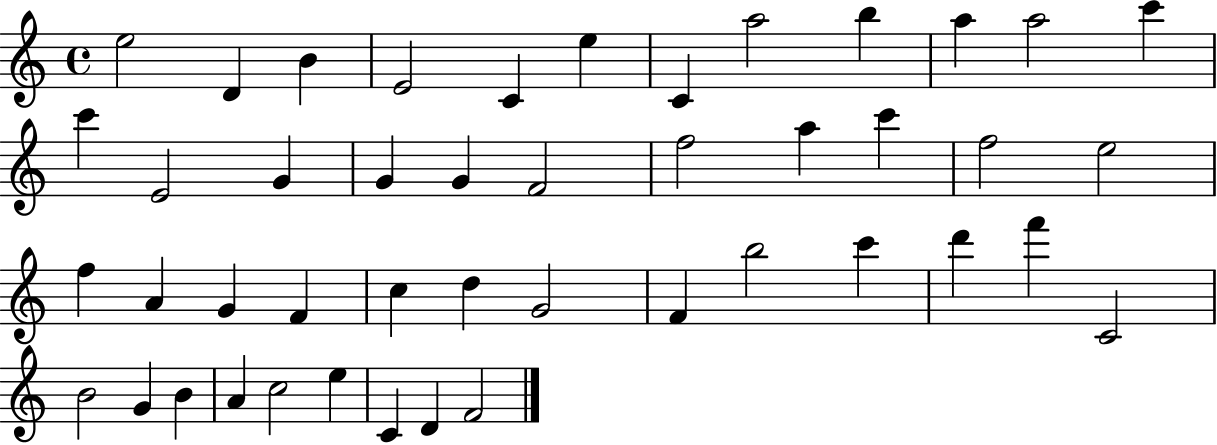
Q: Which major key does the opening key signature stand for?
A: C major